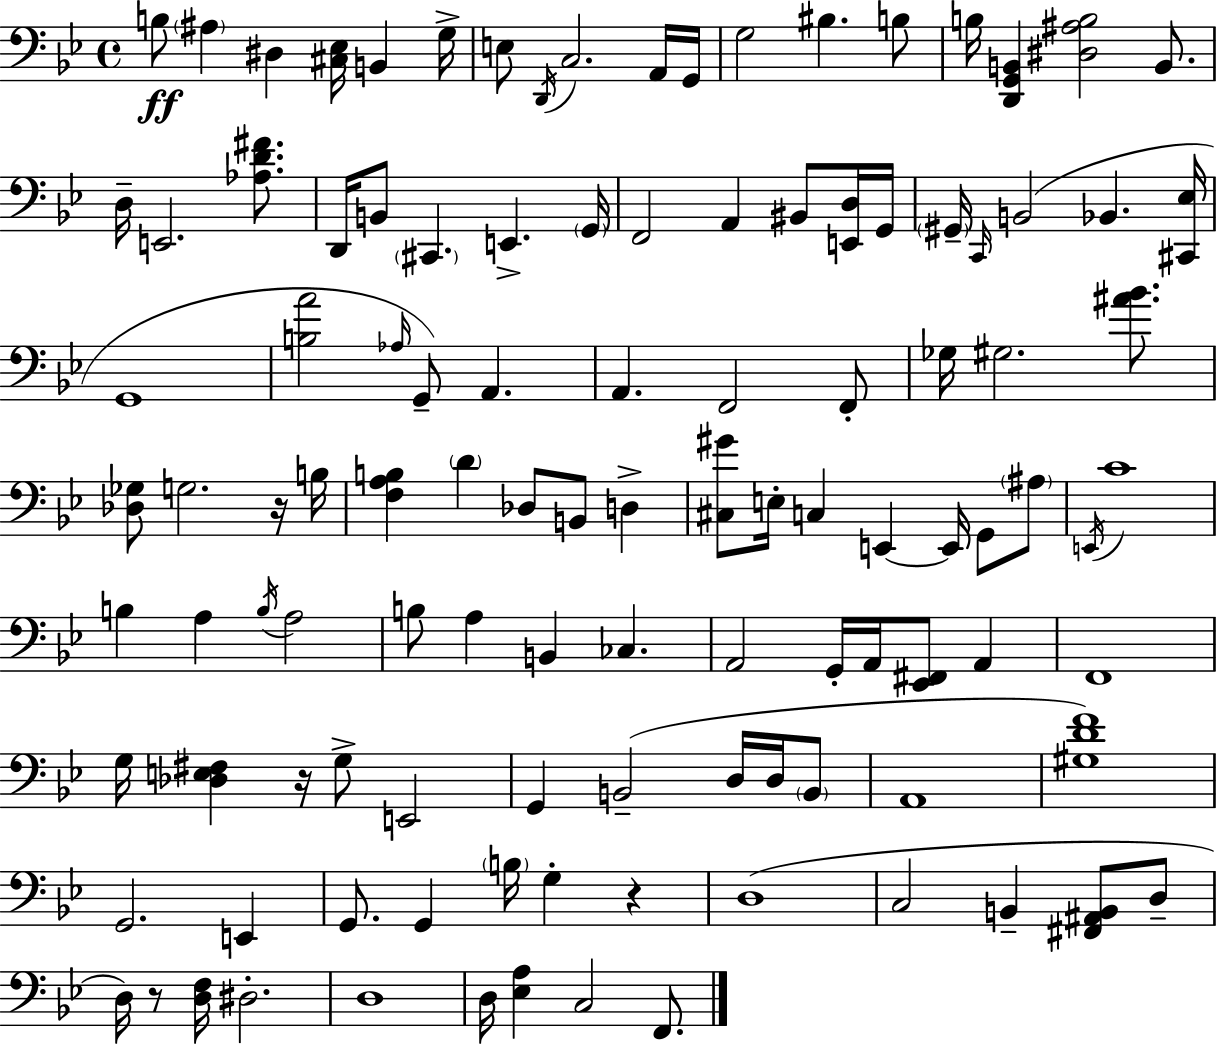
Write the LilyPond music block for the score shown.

{
  \clef bass
  \time 4/4
  \defaultTimeSignature
  \key bes \major
  b8\ff \parenthesize ais4 dis4 <cis ees>16 b,4 g16-> | e8 \acciaccatura { d,16 } c2. a,16 g,16 | g2 bis4. b8 | b16 <d, g, b,>4 <dis ais b>2 b,8. | \break d16-- e,2. <aes d' fis'>8. | d,16 b,8 \parenthesize cis,4. e,4.-> \parenthesize g,16 | f,2 a,4 bis,8 <e, d>16 g,16 | \parenthesize gis,16-- \grace { c,16 } b,2( bes,4. <cis, ees>16 | \break g,1 | <b a'>2 \grace { aes16 }) g,8-- a,4. | a,4. f,2 f,8-. | ges16 gis2. <ais' bes'>8. | \break <des ges>8 g2. r16 b16 | <f a b>4 \parenthesize d'4 des8 b,8 d4-> | <cis gis'>8 e16-. c4 e,4~ e,16 g,8 \parenthesize ais8 | \acciaccatura { e,16 } c'1 | \break b4 a4 \acciaccatura { b16 } a2 | b8 a4 b,4 ces4. | a,2 g,16-. a,16 <ees, fis,>8 a,4 | f,1 | \break g16 <des e fis>4 r16 g8-> e,2 | g,4 b,2--( d16 d16 \parenthesize b,8 | a,1 | <gis d' f'>1) | \break g,2. e,4 | g,8. g,4 \parenthesize b16 g4-. r4 | d1( | c2 b,4-- <fis, ais, b,>8 d8-- | \break d16) r8 <d f>16 dis2.-. | d1 | d16 <ees a>4 c2 f,8. | \bar "|."
}